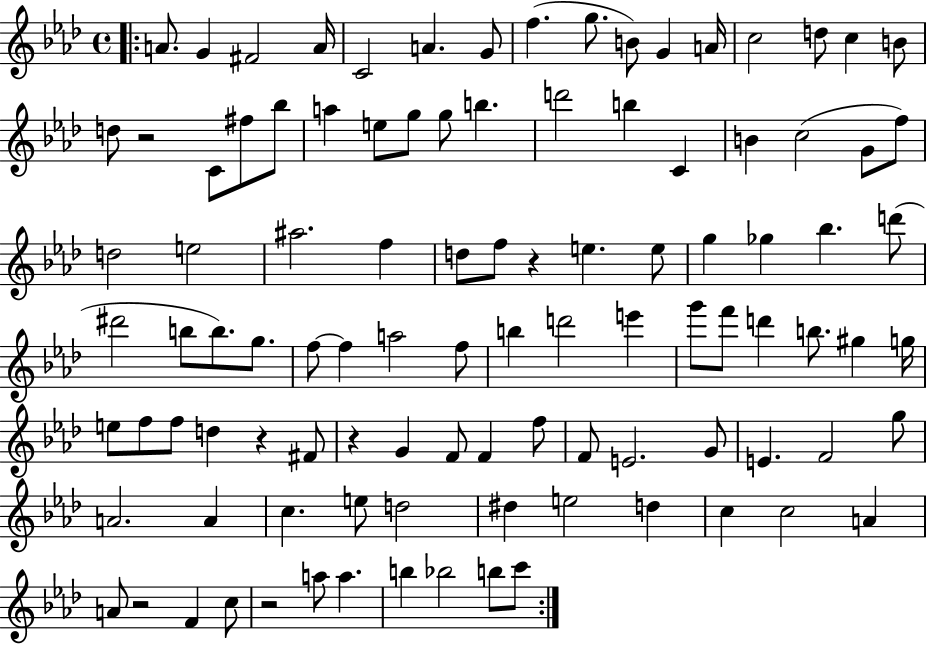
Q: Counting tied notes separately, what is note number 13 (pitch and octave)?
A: C5